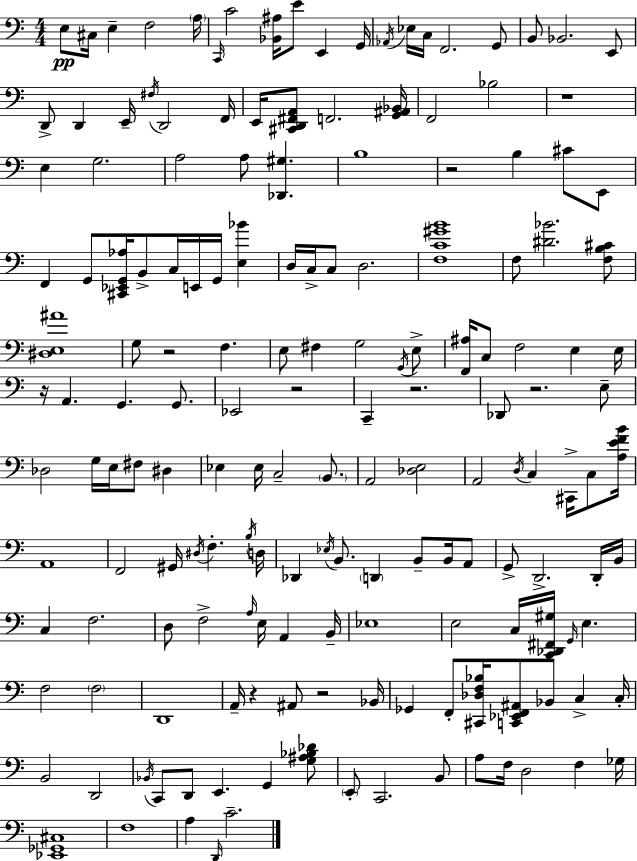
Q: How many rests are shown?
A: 9